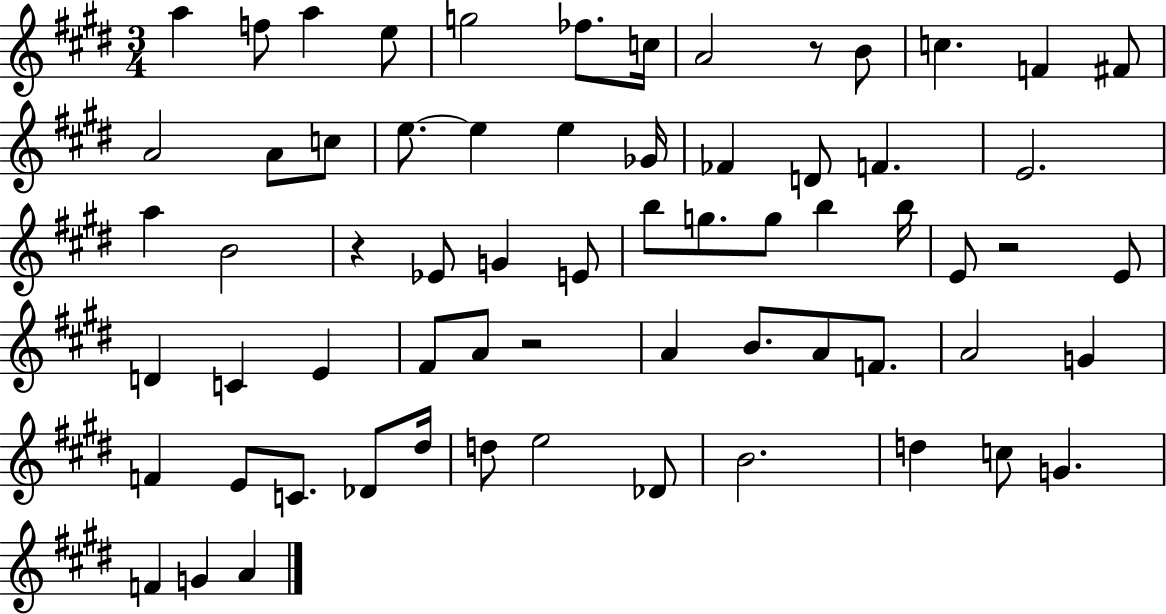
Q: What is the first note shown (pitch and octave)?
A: A5